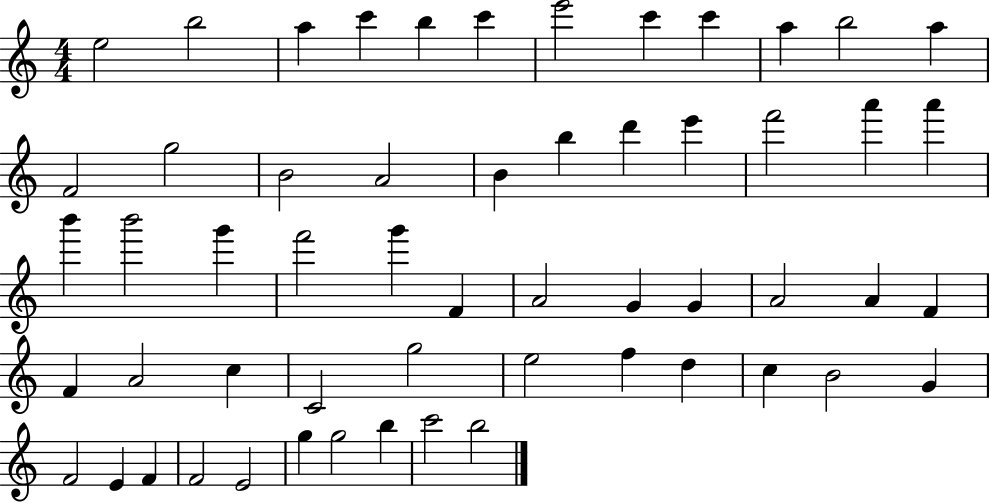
{
  \clef treble
  \numericTimeSignature
  \time 4/4
  \key c \major
  e''2 b''2 | a''4 c'''4 b''4 c'''4 | e'''2 c'''4 c'''4 | a''4 b''2 a''4 | \break f'2 g''2 | b'2 a'2 | b'4 b''4 d'''4 e'''4 | f'''2 a'''4 a'''4 | \break b'''4 b'''2 g'''4 | f'''2 g'''4 f'4 | a'2 g'4 g'4 | a'2 a'4 f'4 | \break f'4 a'2 c''4 | c'2 g''2 | e''2 f''4 d''4 | c''4 b'2 g'4 | \break f'2 e'4 f'4 | f'2 e'2 | g''4 g''2 b''4 | c'''2 b''2 | \break \bar "|."
}